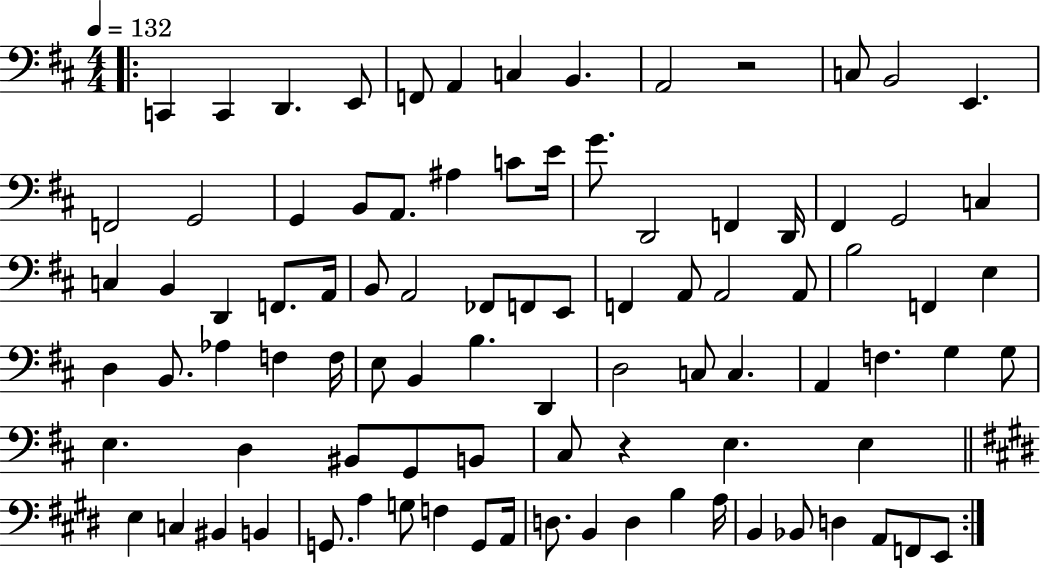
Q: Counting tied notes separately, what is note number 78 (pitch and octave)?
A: A2